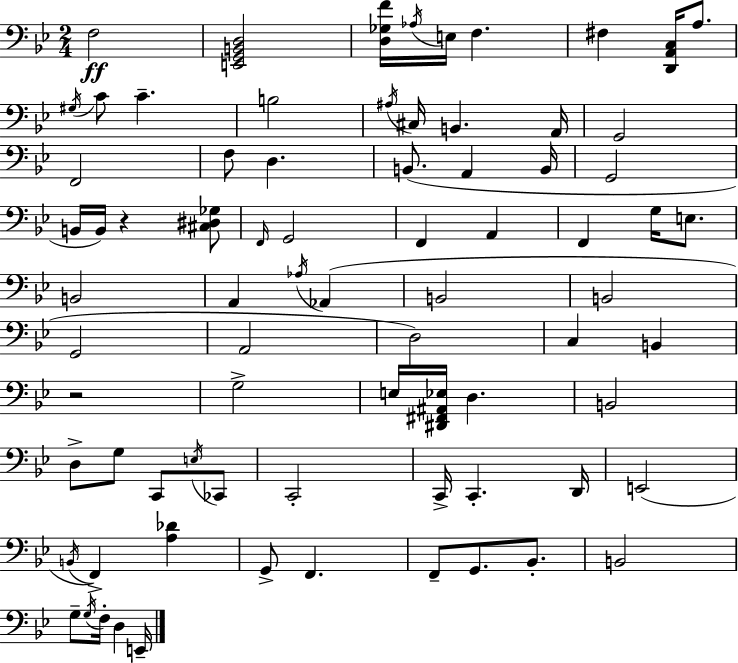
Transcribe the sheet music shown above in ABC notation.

X:1
T:
M:2/4
L:1/8
K:Bb clef=bass
!ff!F,4 | [=E,,G,,=B,,D,]4 | [D,_G,F]/2 {/_A,/2} =E,/2 F,3 | ^F,2 [D,,A,,C,]/2 A,3/2 |
{/^G,/2} C !tenuto!C3 | =B,4 | {/^A,/2} ^C,/2 =B,,3 =A,,/2 | G,,4 |
F,,4 | F, D,3 | (=B,,3/2 A,,2 =B,,/2 | G,,4 |
=B,,/2 =B,,/2) z2 [^C,^D,_G,] | {F,,/2} G,,4 | F,,2 A,,2 | F,,2 G,/2 =E,3/2 |
=B,,4 | A,,2 {/_A,/2} (_A,,2 | =B,,4 | =B,,4 |
G,,4 | A,,4 | D,4) | C,2 =B,,2 |
z4 | !accent!G,4 | =E,/2 [^D,,^F,,^A,,_E,]/2 =D,3 | =B,,4 |
!accent!D, G, C,, {/=E,/2} _C,, | .C,,4 | !accent!C,,/2 .C,,3 D,,/2 | (=E,,4 |
{/=B,,/2} !accent!F,,2) [A,_D]2 | !accent!G,, F,,3 | !tenuto!F,, G,,3/2 .B,,3/2 | =B,,4 |
!tenuto!G, {/G,/2} .F,/2 D,2 !tenuto!=E,,/2 |]